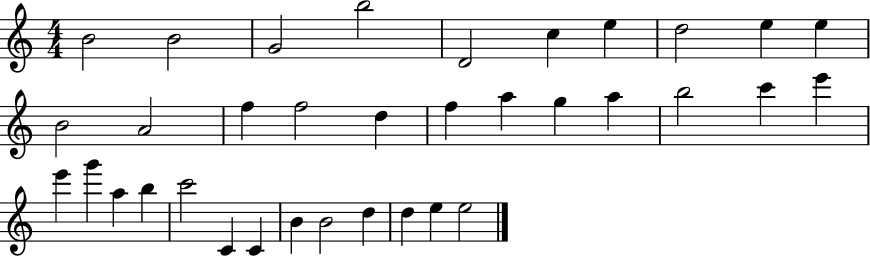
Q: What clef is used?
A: treble